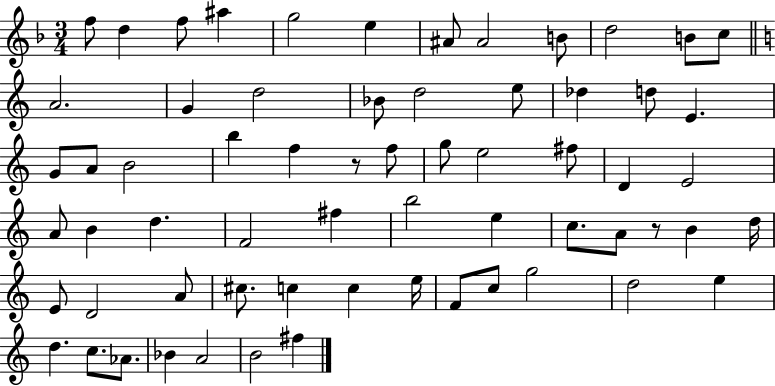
{
  \clef treble
  \numericTimeSignature
  \time 3/4
  \key f \major
  f''8 d''4 f''8 ais''4 | g''2 e''4 | ais'8 ais'2 b'8 | d''2 b'8 c''8 | \break \bar "||" \break \key a \minor a'2. | g'4 d''2 | bes'8 d''2 e''8 | des''4 d''8 e'4. | \break g'8 a'8 b'2 | b''4 f''4 r8 f''8 | g''8 e''2 fis''8 | d'4 e'2 | \break a'8 b'4 d''4. | f'2 fis''4 | b''2 e''4 | c''8. a'8 r8 b'4 d''16 | \break e'8 d'2 a'8 | cis''8. c''4 c''4 e''16 | f'8 c''8 g''2 | d''2 e''4 | \break d''4. c''8. aes'8. | bes'4 a'2 | b'2 fis''4 | \bar "|."
}